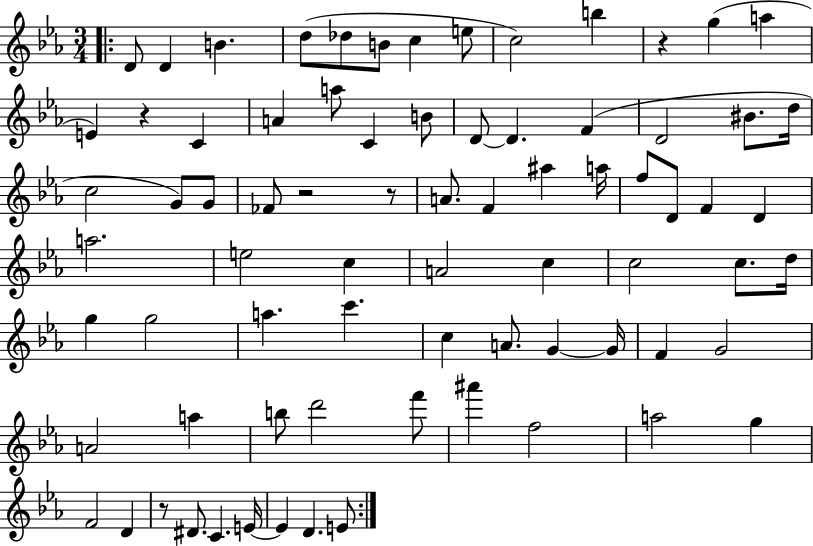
X:1
T:
M:3/4
L:1/8
K:Eb
|: D D2 =B3 | (d _d =B c2 =e | c4) =b2 | z2 (g2 =a2 |
=E2) z2 C2 | =A2 =a C2 =B | D- D3 (F2 | D4 ^B3/2 d/2 |
c4 G) G | _F z4 z | =A3/2 F2 ^a2 =a/2 | f D F2 D2 |
=a6 | =e4 c2 | =A4 c2 | c4 c3/2 d/2 |
g2 g4 | =a3 c'3 | c2 =A3/2 G2- G/2 | F2 G4 |
=A4 =a2 | =b d'4 f' | ^a'2 f4 | =a4 g2 |
F4 D2 | z ^D3/2 C3 =E/2- | =E2 D3 =E :|